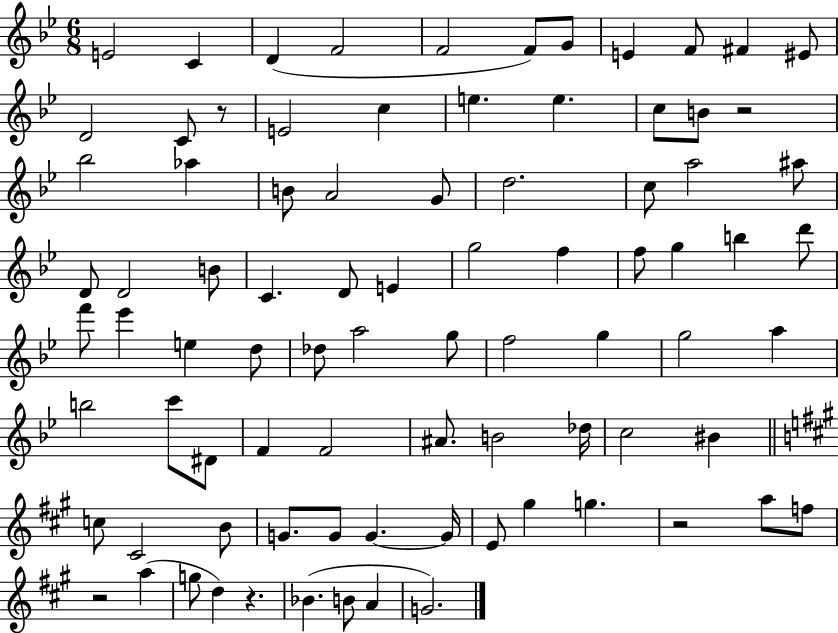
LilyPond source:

{
  \clef treble
  \numericTimeSignature
  \time 6/8
  \key bes \major
  e'2 c'4 | d'4( f'2 | f'2 f'8) g'8 | e'4 f'8 fis'4 eis'8 | \break d'2 c'8 r8 | e'2 c''4 | e''4. e''4. | c''8 b'8 r2 | \break bes''2 aes''4 | b'8 a'2 g'8 | d''2. | c''8 a''2 ais''8 | \break d'8 d'2 b'8 | c'4. d'8 e'4 | g''2 f''4 | f''8 g''4 b''4 d'''8 | \break f'''8 ees'''4 e''4 d''8 | des''8 a''2 g''8 | f''2 g''4 | g''2 a''4 | \break b''2 c'''8 dis'8 | f'4 f'2 | ais'8. b'2 des''16 | c''2 bis'4 | \break \bar "||" \break \key a \major c''8 cis'2 b'8 | g'8. g'8 g'4.~ g'16 | e'8 gis''4 g''4. | r2 a''8 f''8 | \break r2 a''4( | g''8 d''4) r4. | bes'4.( b'8 a'4 | g'2.) | \break \bar "|."
}